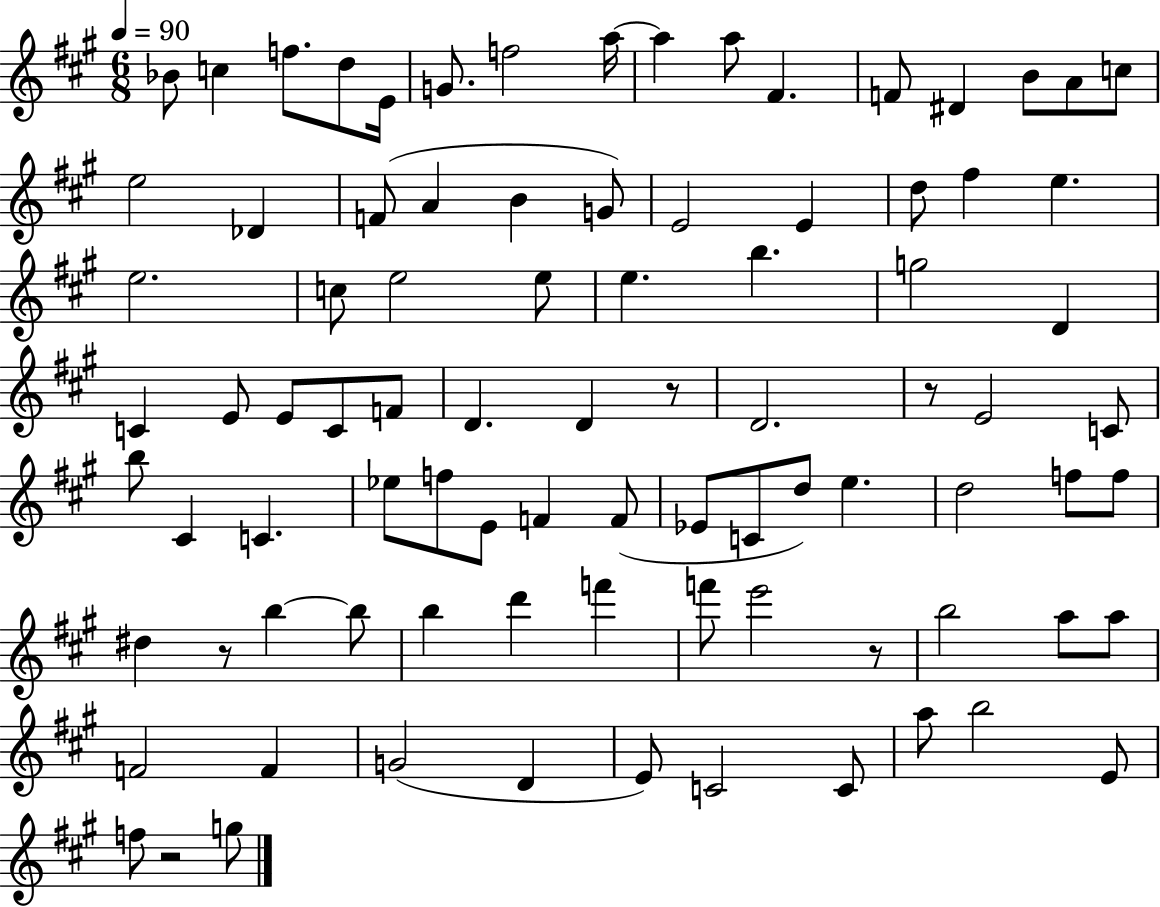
Bb4/e C5/q F5/e. D5/e E4/s G4/e. F5/h A5/s A5/q A5/e F#4/q. F4/e D#4/q B4/e A4/e C5/e E5/h Db4/q F4/e A4/q B4/q G4/e E4/h E4/q D5/e F#5/q E5/q. E5/h. C5/e E5/h E5/e E5/q. B5/q. G5/h D4/q C4/q E4/e E4/e C4/e F4/e D4/q. D4/q R/e D4/h. R/e E4/h C4/e B5/e C#4/q C4/q. Eb5/e F5/e E4/e F4/q F4/e Eb4/e C4/e D5/e E5/q. D5/h F5/e F5/e D#5/q R/e B5/q B5/e B5/q D6/q F6/q F6/e E6/h R/e B5/h A5/e A5/e F4/h F4/q G4/h D4/q E4/e C4/h C4/e A5/e B5/h E4/e F5/e R/h G5/e